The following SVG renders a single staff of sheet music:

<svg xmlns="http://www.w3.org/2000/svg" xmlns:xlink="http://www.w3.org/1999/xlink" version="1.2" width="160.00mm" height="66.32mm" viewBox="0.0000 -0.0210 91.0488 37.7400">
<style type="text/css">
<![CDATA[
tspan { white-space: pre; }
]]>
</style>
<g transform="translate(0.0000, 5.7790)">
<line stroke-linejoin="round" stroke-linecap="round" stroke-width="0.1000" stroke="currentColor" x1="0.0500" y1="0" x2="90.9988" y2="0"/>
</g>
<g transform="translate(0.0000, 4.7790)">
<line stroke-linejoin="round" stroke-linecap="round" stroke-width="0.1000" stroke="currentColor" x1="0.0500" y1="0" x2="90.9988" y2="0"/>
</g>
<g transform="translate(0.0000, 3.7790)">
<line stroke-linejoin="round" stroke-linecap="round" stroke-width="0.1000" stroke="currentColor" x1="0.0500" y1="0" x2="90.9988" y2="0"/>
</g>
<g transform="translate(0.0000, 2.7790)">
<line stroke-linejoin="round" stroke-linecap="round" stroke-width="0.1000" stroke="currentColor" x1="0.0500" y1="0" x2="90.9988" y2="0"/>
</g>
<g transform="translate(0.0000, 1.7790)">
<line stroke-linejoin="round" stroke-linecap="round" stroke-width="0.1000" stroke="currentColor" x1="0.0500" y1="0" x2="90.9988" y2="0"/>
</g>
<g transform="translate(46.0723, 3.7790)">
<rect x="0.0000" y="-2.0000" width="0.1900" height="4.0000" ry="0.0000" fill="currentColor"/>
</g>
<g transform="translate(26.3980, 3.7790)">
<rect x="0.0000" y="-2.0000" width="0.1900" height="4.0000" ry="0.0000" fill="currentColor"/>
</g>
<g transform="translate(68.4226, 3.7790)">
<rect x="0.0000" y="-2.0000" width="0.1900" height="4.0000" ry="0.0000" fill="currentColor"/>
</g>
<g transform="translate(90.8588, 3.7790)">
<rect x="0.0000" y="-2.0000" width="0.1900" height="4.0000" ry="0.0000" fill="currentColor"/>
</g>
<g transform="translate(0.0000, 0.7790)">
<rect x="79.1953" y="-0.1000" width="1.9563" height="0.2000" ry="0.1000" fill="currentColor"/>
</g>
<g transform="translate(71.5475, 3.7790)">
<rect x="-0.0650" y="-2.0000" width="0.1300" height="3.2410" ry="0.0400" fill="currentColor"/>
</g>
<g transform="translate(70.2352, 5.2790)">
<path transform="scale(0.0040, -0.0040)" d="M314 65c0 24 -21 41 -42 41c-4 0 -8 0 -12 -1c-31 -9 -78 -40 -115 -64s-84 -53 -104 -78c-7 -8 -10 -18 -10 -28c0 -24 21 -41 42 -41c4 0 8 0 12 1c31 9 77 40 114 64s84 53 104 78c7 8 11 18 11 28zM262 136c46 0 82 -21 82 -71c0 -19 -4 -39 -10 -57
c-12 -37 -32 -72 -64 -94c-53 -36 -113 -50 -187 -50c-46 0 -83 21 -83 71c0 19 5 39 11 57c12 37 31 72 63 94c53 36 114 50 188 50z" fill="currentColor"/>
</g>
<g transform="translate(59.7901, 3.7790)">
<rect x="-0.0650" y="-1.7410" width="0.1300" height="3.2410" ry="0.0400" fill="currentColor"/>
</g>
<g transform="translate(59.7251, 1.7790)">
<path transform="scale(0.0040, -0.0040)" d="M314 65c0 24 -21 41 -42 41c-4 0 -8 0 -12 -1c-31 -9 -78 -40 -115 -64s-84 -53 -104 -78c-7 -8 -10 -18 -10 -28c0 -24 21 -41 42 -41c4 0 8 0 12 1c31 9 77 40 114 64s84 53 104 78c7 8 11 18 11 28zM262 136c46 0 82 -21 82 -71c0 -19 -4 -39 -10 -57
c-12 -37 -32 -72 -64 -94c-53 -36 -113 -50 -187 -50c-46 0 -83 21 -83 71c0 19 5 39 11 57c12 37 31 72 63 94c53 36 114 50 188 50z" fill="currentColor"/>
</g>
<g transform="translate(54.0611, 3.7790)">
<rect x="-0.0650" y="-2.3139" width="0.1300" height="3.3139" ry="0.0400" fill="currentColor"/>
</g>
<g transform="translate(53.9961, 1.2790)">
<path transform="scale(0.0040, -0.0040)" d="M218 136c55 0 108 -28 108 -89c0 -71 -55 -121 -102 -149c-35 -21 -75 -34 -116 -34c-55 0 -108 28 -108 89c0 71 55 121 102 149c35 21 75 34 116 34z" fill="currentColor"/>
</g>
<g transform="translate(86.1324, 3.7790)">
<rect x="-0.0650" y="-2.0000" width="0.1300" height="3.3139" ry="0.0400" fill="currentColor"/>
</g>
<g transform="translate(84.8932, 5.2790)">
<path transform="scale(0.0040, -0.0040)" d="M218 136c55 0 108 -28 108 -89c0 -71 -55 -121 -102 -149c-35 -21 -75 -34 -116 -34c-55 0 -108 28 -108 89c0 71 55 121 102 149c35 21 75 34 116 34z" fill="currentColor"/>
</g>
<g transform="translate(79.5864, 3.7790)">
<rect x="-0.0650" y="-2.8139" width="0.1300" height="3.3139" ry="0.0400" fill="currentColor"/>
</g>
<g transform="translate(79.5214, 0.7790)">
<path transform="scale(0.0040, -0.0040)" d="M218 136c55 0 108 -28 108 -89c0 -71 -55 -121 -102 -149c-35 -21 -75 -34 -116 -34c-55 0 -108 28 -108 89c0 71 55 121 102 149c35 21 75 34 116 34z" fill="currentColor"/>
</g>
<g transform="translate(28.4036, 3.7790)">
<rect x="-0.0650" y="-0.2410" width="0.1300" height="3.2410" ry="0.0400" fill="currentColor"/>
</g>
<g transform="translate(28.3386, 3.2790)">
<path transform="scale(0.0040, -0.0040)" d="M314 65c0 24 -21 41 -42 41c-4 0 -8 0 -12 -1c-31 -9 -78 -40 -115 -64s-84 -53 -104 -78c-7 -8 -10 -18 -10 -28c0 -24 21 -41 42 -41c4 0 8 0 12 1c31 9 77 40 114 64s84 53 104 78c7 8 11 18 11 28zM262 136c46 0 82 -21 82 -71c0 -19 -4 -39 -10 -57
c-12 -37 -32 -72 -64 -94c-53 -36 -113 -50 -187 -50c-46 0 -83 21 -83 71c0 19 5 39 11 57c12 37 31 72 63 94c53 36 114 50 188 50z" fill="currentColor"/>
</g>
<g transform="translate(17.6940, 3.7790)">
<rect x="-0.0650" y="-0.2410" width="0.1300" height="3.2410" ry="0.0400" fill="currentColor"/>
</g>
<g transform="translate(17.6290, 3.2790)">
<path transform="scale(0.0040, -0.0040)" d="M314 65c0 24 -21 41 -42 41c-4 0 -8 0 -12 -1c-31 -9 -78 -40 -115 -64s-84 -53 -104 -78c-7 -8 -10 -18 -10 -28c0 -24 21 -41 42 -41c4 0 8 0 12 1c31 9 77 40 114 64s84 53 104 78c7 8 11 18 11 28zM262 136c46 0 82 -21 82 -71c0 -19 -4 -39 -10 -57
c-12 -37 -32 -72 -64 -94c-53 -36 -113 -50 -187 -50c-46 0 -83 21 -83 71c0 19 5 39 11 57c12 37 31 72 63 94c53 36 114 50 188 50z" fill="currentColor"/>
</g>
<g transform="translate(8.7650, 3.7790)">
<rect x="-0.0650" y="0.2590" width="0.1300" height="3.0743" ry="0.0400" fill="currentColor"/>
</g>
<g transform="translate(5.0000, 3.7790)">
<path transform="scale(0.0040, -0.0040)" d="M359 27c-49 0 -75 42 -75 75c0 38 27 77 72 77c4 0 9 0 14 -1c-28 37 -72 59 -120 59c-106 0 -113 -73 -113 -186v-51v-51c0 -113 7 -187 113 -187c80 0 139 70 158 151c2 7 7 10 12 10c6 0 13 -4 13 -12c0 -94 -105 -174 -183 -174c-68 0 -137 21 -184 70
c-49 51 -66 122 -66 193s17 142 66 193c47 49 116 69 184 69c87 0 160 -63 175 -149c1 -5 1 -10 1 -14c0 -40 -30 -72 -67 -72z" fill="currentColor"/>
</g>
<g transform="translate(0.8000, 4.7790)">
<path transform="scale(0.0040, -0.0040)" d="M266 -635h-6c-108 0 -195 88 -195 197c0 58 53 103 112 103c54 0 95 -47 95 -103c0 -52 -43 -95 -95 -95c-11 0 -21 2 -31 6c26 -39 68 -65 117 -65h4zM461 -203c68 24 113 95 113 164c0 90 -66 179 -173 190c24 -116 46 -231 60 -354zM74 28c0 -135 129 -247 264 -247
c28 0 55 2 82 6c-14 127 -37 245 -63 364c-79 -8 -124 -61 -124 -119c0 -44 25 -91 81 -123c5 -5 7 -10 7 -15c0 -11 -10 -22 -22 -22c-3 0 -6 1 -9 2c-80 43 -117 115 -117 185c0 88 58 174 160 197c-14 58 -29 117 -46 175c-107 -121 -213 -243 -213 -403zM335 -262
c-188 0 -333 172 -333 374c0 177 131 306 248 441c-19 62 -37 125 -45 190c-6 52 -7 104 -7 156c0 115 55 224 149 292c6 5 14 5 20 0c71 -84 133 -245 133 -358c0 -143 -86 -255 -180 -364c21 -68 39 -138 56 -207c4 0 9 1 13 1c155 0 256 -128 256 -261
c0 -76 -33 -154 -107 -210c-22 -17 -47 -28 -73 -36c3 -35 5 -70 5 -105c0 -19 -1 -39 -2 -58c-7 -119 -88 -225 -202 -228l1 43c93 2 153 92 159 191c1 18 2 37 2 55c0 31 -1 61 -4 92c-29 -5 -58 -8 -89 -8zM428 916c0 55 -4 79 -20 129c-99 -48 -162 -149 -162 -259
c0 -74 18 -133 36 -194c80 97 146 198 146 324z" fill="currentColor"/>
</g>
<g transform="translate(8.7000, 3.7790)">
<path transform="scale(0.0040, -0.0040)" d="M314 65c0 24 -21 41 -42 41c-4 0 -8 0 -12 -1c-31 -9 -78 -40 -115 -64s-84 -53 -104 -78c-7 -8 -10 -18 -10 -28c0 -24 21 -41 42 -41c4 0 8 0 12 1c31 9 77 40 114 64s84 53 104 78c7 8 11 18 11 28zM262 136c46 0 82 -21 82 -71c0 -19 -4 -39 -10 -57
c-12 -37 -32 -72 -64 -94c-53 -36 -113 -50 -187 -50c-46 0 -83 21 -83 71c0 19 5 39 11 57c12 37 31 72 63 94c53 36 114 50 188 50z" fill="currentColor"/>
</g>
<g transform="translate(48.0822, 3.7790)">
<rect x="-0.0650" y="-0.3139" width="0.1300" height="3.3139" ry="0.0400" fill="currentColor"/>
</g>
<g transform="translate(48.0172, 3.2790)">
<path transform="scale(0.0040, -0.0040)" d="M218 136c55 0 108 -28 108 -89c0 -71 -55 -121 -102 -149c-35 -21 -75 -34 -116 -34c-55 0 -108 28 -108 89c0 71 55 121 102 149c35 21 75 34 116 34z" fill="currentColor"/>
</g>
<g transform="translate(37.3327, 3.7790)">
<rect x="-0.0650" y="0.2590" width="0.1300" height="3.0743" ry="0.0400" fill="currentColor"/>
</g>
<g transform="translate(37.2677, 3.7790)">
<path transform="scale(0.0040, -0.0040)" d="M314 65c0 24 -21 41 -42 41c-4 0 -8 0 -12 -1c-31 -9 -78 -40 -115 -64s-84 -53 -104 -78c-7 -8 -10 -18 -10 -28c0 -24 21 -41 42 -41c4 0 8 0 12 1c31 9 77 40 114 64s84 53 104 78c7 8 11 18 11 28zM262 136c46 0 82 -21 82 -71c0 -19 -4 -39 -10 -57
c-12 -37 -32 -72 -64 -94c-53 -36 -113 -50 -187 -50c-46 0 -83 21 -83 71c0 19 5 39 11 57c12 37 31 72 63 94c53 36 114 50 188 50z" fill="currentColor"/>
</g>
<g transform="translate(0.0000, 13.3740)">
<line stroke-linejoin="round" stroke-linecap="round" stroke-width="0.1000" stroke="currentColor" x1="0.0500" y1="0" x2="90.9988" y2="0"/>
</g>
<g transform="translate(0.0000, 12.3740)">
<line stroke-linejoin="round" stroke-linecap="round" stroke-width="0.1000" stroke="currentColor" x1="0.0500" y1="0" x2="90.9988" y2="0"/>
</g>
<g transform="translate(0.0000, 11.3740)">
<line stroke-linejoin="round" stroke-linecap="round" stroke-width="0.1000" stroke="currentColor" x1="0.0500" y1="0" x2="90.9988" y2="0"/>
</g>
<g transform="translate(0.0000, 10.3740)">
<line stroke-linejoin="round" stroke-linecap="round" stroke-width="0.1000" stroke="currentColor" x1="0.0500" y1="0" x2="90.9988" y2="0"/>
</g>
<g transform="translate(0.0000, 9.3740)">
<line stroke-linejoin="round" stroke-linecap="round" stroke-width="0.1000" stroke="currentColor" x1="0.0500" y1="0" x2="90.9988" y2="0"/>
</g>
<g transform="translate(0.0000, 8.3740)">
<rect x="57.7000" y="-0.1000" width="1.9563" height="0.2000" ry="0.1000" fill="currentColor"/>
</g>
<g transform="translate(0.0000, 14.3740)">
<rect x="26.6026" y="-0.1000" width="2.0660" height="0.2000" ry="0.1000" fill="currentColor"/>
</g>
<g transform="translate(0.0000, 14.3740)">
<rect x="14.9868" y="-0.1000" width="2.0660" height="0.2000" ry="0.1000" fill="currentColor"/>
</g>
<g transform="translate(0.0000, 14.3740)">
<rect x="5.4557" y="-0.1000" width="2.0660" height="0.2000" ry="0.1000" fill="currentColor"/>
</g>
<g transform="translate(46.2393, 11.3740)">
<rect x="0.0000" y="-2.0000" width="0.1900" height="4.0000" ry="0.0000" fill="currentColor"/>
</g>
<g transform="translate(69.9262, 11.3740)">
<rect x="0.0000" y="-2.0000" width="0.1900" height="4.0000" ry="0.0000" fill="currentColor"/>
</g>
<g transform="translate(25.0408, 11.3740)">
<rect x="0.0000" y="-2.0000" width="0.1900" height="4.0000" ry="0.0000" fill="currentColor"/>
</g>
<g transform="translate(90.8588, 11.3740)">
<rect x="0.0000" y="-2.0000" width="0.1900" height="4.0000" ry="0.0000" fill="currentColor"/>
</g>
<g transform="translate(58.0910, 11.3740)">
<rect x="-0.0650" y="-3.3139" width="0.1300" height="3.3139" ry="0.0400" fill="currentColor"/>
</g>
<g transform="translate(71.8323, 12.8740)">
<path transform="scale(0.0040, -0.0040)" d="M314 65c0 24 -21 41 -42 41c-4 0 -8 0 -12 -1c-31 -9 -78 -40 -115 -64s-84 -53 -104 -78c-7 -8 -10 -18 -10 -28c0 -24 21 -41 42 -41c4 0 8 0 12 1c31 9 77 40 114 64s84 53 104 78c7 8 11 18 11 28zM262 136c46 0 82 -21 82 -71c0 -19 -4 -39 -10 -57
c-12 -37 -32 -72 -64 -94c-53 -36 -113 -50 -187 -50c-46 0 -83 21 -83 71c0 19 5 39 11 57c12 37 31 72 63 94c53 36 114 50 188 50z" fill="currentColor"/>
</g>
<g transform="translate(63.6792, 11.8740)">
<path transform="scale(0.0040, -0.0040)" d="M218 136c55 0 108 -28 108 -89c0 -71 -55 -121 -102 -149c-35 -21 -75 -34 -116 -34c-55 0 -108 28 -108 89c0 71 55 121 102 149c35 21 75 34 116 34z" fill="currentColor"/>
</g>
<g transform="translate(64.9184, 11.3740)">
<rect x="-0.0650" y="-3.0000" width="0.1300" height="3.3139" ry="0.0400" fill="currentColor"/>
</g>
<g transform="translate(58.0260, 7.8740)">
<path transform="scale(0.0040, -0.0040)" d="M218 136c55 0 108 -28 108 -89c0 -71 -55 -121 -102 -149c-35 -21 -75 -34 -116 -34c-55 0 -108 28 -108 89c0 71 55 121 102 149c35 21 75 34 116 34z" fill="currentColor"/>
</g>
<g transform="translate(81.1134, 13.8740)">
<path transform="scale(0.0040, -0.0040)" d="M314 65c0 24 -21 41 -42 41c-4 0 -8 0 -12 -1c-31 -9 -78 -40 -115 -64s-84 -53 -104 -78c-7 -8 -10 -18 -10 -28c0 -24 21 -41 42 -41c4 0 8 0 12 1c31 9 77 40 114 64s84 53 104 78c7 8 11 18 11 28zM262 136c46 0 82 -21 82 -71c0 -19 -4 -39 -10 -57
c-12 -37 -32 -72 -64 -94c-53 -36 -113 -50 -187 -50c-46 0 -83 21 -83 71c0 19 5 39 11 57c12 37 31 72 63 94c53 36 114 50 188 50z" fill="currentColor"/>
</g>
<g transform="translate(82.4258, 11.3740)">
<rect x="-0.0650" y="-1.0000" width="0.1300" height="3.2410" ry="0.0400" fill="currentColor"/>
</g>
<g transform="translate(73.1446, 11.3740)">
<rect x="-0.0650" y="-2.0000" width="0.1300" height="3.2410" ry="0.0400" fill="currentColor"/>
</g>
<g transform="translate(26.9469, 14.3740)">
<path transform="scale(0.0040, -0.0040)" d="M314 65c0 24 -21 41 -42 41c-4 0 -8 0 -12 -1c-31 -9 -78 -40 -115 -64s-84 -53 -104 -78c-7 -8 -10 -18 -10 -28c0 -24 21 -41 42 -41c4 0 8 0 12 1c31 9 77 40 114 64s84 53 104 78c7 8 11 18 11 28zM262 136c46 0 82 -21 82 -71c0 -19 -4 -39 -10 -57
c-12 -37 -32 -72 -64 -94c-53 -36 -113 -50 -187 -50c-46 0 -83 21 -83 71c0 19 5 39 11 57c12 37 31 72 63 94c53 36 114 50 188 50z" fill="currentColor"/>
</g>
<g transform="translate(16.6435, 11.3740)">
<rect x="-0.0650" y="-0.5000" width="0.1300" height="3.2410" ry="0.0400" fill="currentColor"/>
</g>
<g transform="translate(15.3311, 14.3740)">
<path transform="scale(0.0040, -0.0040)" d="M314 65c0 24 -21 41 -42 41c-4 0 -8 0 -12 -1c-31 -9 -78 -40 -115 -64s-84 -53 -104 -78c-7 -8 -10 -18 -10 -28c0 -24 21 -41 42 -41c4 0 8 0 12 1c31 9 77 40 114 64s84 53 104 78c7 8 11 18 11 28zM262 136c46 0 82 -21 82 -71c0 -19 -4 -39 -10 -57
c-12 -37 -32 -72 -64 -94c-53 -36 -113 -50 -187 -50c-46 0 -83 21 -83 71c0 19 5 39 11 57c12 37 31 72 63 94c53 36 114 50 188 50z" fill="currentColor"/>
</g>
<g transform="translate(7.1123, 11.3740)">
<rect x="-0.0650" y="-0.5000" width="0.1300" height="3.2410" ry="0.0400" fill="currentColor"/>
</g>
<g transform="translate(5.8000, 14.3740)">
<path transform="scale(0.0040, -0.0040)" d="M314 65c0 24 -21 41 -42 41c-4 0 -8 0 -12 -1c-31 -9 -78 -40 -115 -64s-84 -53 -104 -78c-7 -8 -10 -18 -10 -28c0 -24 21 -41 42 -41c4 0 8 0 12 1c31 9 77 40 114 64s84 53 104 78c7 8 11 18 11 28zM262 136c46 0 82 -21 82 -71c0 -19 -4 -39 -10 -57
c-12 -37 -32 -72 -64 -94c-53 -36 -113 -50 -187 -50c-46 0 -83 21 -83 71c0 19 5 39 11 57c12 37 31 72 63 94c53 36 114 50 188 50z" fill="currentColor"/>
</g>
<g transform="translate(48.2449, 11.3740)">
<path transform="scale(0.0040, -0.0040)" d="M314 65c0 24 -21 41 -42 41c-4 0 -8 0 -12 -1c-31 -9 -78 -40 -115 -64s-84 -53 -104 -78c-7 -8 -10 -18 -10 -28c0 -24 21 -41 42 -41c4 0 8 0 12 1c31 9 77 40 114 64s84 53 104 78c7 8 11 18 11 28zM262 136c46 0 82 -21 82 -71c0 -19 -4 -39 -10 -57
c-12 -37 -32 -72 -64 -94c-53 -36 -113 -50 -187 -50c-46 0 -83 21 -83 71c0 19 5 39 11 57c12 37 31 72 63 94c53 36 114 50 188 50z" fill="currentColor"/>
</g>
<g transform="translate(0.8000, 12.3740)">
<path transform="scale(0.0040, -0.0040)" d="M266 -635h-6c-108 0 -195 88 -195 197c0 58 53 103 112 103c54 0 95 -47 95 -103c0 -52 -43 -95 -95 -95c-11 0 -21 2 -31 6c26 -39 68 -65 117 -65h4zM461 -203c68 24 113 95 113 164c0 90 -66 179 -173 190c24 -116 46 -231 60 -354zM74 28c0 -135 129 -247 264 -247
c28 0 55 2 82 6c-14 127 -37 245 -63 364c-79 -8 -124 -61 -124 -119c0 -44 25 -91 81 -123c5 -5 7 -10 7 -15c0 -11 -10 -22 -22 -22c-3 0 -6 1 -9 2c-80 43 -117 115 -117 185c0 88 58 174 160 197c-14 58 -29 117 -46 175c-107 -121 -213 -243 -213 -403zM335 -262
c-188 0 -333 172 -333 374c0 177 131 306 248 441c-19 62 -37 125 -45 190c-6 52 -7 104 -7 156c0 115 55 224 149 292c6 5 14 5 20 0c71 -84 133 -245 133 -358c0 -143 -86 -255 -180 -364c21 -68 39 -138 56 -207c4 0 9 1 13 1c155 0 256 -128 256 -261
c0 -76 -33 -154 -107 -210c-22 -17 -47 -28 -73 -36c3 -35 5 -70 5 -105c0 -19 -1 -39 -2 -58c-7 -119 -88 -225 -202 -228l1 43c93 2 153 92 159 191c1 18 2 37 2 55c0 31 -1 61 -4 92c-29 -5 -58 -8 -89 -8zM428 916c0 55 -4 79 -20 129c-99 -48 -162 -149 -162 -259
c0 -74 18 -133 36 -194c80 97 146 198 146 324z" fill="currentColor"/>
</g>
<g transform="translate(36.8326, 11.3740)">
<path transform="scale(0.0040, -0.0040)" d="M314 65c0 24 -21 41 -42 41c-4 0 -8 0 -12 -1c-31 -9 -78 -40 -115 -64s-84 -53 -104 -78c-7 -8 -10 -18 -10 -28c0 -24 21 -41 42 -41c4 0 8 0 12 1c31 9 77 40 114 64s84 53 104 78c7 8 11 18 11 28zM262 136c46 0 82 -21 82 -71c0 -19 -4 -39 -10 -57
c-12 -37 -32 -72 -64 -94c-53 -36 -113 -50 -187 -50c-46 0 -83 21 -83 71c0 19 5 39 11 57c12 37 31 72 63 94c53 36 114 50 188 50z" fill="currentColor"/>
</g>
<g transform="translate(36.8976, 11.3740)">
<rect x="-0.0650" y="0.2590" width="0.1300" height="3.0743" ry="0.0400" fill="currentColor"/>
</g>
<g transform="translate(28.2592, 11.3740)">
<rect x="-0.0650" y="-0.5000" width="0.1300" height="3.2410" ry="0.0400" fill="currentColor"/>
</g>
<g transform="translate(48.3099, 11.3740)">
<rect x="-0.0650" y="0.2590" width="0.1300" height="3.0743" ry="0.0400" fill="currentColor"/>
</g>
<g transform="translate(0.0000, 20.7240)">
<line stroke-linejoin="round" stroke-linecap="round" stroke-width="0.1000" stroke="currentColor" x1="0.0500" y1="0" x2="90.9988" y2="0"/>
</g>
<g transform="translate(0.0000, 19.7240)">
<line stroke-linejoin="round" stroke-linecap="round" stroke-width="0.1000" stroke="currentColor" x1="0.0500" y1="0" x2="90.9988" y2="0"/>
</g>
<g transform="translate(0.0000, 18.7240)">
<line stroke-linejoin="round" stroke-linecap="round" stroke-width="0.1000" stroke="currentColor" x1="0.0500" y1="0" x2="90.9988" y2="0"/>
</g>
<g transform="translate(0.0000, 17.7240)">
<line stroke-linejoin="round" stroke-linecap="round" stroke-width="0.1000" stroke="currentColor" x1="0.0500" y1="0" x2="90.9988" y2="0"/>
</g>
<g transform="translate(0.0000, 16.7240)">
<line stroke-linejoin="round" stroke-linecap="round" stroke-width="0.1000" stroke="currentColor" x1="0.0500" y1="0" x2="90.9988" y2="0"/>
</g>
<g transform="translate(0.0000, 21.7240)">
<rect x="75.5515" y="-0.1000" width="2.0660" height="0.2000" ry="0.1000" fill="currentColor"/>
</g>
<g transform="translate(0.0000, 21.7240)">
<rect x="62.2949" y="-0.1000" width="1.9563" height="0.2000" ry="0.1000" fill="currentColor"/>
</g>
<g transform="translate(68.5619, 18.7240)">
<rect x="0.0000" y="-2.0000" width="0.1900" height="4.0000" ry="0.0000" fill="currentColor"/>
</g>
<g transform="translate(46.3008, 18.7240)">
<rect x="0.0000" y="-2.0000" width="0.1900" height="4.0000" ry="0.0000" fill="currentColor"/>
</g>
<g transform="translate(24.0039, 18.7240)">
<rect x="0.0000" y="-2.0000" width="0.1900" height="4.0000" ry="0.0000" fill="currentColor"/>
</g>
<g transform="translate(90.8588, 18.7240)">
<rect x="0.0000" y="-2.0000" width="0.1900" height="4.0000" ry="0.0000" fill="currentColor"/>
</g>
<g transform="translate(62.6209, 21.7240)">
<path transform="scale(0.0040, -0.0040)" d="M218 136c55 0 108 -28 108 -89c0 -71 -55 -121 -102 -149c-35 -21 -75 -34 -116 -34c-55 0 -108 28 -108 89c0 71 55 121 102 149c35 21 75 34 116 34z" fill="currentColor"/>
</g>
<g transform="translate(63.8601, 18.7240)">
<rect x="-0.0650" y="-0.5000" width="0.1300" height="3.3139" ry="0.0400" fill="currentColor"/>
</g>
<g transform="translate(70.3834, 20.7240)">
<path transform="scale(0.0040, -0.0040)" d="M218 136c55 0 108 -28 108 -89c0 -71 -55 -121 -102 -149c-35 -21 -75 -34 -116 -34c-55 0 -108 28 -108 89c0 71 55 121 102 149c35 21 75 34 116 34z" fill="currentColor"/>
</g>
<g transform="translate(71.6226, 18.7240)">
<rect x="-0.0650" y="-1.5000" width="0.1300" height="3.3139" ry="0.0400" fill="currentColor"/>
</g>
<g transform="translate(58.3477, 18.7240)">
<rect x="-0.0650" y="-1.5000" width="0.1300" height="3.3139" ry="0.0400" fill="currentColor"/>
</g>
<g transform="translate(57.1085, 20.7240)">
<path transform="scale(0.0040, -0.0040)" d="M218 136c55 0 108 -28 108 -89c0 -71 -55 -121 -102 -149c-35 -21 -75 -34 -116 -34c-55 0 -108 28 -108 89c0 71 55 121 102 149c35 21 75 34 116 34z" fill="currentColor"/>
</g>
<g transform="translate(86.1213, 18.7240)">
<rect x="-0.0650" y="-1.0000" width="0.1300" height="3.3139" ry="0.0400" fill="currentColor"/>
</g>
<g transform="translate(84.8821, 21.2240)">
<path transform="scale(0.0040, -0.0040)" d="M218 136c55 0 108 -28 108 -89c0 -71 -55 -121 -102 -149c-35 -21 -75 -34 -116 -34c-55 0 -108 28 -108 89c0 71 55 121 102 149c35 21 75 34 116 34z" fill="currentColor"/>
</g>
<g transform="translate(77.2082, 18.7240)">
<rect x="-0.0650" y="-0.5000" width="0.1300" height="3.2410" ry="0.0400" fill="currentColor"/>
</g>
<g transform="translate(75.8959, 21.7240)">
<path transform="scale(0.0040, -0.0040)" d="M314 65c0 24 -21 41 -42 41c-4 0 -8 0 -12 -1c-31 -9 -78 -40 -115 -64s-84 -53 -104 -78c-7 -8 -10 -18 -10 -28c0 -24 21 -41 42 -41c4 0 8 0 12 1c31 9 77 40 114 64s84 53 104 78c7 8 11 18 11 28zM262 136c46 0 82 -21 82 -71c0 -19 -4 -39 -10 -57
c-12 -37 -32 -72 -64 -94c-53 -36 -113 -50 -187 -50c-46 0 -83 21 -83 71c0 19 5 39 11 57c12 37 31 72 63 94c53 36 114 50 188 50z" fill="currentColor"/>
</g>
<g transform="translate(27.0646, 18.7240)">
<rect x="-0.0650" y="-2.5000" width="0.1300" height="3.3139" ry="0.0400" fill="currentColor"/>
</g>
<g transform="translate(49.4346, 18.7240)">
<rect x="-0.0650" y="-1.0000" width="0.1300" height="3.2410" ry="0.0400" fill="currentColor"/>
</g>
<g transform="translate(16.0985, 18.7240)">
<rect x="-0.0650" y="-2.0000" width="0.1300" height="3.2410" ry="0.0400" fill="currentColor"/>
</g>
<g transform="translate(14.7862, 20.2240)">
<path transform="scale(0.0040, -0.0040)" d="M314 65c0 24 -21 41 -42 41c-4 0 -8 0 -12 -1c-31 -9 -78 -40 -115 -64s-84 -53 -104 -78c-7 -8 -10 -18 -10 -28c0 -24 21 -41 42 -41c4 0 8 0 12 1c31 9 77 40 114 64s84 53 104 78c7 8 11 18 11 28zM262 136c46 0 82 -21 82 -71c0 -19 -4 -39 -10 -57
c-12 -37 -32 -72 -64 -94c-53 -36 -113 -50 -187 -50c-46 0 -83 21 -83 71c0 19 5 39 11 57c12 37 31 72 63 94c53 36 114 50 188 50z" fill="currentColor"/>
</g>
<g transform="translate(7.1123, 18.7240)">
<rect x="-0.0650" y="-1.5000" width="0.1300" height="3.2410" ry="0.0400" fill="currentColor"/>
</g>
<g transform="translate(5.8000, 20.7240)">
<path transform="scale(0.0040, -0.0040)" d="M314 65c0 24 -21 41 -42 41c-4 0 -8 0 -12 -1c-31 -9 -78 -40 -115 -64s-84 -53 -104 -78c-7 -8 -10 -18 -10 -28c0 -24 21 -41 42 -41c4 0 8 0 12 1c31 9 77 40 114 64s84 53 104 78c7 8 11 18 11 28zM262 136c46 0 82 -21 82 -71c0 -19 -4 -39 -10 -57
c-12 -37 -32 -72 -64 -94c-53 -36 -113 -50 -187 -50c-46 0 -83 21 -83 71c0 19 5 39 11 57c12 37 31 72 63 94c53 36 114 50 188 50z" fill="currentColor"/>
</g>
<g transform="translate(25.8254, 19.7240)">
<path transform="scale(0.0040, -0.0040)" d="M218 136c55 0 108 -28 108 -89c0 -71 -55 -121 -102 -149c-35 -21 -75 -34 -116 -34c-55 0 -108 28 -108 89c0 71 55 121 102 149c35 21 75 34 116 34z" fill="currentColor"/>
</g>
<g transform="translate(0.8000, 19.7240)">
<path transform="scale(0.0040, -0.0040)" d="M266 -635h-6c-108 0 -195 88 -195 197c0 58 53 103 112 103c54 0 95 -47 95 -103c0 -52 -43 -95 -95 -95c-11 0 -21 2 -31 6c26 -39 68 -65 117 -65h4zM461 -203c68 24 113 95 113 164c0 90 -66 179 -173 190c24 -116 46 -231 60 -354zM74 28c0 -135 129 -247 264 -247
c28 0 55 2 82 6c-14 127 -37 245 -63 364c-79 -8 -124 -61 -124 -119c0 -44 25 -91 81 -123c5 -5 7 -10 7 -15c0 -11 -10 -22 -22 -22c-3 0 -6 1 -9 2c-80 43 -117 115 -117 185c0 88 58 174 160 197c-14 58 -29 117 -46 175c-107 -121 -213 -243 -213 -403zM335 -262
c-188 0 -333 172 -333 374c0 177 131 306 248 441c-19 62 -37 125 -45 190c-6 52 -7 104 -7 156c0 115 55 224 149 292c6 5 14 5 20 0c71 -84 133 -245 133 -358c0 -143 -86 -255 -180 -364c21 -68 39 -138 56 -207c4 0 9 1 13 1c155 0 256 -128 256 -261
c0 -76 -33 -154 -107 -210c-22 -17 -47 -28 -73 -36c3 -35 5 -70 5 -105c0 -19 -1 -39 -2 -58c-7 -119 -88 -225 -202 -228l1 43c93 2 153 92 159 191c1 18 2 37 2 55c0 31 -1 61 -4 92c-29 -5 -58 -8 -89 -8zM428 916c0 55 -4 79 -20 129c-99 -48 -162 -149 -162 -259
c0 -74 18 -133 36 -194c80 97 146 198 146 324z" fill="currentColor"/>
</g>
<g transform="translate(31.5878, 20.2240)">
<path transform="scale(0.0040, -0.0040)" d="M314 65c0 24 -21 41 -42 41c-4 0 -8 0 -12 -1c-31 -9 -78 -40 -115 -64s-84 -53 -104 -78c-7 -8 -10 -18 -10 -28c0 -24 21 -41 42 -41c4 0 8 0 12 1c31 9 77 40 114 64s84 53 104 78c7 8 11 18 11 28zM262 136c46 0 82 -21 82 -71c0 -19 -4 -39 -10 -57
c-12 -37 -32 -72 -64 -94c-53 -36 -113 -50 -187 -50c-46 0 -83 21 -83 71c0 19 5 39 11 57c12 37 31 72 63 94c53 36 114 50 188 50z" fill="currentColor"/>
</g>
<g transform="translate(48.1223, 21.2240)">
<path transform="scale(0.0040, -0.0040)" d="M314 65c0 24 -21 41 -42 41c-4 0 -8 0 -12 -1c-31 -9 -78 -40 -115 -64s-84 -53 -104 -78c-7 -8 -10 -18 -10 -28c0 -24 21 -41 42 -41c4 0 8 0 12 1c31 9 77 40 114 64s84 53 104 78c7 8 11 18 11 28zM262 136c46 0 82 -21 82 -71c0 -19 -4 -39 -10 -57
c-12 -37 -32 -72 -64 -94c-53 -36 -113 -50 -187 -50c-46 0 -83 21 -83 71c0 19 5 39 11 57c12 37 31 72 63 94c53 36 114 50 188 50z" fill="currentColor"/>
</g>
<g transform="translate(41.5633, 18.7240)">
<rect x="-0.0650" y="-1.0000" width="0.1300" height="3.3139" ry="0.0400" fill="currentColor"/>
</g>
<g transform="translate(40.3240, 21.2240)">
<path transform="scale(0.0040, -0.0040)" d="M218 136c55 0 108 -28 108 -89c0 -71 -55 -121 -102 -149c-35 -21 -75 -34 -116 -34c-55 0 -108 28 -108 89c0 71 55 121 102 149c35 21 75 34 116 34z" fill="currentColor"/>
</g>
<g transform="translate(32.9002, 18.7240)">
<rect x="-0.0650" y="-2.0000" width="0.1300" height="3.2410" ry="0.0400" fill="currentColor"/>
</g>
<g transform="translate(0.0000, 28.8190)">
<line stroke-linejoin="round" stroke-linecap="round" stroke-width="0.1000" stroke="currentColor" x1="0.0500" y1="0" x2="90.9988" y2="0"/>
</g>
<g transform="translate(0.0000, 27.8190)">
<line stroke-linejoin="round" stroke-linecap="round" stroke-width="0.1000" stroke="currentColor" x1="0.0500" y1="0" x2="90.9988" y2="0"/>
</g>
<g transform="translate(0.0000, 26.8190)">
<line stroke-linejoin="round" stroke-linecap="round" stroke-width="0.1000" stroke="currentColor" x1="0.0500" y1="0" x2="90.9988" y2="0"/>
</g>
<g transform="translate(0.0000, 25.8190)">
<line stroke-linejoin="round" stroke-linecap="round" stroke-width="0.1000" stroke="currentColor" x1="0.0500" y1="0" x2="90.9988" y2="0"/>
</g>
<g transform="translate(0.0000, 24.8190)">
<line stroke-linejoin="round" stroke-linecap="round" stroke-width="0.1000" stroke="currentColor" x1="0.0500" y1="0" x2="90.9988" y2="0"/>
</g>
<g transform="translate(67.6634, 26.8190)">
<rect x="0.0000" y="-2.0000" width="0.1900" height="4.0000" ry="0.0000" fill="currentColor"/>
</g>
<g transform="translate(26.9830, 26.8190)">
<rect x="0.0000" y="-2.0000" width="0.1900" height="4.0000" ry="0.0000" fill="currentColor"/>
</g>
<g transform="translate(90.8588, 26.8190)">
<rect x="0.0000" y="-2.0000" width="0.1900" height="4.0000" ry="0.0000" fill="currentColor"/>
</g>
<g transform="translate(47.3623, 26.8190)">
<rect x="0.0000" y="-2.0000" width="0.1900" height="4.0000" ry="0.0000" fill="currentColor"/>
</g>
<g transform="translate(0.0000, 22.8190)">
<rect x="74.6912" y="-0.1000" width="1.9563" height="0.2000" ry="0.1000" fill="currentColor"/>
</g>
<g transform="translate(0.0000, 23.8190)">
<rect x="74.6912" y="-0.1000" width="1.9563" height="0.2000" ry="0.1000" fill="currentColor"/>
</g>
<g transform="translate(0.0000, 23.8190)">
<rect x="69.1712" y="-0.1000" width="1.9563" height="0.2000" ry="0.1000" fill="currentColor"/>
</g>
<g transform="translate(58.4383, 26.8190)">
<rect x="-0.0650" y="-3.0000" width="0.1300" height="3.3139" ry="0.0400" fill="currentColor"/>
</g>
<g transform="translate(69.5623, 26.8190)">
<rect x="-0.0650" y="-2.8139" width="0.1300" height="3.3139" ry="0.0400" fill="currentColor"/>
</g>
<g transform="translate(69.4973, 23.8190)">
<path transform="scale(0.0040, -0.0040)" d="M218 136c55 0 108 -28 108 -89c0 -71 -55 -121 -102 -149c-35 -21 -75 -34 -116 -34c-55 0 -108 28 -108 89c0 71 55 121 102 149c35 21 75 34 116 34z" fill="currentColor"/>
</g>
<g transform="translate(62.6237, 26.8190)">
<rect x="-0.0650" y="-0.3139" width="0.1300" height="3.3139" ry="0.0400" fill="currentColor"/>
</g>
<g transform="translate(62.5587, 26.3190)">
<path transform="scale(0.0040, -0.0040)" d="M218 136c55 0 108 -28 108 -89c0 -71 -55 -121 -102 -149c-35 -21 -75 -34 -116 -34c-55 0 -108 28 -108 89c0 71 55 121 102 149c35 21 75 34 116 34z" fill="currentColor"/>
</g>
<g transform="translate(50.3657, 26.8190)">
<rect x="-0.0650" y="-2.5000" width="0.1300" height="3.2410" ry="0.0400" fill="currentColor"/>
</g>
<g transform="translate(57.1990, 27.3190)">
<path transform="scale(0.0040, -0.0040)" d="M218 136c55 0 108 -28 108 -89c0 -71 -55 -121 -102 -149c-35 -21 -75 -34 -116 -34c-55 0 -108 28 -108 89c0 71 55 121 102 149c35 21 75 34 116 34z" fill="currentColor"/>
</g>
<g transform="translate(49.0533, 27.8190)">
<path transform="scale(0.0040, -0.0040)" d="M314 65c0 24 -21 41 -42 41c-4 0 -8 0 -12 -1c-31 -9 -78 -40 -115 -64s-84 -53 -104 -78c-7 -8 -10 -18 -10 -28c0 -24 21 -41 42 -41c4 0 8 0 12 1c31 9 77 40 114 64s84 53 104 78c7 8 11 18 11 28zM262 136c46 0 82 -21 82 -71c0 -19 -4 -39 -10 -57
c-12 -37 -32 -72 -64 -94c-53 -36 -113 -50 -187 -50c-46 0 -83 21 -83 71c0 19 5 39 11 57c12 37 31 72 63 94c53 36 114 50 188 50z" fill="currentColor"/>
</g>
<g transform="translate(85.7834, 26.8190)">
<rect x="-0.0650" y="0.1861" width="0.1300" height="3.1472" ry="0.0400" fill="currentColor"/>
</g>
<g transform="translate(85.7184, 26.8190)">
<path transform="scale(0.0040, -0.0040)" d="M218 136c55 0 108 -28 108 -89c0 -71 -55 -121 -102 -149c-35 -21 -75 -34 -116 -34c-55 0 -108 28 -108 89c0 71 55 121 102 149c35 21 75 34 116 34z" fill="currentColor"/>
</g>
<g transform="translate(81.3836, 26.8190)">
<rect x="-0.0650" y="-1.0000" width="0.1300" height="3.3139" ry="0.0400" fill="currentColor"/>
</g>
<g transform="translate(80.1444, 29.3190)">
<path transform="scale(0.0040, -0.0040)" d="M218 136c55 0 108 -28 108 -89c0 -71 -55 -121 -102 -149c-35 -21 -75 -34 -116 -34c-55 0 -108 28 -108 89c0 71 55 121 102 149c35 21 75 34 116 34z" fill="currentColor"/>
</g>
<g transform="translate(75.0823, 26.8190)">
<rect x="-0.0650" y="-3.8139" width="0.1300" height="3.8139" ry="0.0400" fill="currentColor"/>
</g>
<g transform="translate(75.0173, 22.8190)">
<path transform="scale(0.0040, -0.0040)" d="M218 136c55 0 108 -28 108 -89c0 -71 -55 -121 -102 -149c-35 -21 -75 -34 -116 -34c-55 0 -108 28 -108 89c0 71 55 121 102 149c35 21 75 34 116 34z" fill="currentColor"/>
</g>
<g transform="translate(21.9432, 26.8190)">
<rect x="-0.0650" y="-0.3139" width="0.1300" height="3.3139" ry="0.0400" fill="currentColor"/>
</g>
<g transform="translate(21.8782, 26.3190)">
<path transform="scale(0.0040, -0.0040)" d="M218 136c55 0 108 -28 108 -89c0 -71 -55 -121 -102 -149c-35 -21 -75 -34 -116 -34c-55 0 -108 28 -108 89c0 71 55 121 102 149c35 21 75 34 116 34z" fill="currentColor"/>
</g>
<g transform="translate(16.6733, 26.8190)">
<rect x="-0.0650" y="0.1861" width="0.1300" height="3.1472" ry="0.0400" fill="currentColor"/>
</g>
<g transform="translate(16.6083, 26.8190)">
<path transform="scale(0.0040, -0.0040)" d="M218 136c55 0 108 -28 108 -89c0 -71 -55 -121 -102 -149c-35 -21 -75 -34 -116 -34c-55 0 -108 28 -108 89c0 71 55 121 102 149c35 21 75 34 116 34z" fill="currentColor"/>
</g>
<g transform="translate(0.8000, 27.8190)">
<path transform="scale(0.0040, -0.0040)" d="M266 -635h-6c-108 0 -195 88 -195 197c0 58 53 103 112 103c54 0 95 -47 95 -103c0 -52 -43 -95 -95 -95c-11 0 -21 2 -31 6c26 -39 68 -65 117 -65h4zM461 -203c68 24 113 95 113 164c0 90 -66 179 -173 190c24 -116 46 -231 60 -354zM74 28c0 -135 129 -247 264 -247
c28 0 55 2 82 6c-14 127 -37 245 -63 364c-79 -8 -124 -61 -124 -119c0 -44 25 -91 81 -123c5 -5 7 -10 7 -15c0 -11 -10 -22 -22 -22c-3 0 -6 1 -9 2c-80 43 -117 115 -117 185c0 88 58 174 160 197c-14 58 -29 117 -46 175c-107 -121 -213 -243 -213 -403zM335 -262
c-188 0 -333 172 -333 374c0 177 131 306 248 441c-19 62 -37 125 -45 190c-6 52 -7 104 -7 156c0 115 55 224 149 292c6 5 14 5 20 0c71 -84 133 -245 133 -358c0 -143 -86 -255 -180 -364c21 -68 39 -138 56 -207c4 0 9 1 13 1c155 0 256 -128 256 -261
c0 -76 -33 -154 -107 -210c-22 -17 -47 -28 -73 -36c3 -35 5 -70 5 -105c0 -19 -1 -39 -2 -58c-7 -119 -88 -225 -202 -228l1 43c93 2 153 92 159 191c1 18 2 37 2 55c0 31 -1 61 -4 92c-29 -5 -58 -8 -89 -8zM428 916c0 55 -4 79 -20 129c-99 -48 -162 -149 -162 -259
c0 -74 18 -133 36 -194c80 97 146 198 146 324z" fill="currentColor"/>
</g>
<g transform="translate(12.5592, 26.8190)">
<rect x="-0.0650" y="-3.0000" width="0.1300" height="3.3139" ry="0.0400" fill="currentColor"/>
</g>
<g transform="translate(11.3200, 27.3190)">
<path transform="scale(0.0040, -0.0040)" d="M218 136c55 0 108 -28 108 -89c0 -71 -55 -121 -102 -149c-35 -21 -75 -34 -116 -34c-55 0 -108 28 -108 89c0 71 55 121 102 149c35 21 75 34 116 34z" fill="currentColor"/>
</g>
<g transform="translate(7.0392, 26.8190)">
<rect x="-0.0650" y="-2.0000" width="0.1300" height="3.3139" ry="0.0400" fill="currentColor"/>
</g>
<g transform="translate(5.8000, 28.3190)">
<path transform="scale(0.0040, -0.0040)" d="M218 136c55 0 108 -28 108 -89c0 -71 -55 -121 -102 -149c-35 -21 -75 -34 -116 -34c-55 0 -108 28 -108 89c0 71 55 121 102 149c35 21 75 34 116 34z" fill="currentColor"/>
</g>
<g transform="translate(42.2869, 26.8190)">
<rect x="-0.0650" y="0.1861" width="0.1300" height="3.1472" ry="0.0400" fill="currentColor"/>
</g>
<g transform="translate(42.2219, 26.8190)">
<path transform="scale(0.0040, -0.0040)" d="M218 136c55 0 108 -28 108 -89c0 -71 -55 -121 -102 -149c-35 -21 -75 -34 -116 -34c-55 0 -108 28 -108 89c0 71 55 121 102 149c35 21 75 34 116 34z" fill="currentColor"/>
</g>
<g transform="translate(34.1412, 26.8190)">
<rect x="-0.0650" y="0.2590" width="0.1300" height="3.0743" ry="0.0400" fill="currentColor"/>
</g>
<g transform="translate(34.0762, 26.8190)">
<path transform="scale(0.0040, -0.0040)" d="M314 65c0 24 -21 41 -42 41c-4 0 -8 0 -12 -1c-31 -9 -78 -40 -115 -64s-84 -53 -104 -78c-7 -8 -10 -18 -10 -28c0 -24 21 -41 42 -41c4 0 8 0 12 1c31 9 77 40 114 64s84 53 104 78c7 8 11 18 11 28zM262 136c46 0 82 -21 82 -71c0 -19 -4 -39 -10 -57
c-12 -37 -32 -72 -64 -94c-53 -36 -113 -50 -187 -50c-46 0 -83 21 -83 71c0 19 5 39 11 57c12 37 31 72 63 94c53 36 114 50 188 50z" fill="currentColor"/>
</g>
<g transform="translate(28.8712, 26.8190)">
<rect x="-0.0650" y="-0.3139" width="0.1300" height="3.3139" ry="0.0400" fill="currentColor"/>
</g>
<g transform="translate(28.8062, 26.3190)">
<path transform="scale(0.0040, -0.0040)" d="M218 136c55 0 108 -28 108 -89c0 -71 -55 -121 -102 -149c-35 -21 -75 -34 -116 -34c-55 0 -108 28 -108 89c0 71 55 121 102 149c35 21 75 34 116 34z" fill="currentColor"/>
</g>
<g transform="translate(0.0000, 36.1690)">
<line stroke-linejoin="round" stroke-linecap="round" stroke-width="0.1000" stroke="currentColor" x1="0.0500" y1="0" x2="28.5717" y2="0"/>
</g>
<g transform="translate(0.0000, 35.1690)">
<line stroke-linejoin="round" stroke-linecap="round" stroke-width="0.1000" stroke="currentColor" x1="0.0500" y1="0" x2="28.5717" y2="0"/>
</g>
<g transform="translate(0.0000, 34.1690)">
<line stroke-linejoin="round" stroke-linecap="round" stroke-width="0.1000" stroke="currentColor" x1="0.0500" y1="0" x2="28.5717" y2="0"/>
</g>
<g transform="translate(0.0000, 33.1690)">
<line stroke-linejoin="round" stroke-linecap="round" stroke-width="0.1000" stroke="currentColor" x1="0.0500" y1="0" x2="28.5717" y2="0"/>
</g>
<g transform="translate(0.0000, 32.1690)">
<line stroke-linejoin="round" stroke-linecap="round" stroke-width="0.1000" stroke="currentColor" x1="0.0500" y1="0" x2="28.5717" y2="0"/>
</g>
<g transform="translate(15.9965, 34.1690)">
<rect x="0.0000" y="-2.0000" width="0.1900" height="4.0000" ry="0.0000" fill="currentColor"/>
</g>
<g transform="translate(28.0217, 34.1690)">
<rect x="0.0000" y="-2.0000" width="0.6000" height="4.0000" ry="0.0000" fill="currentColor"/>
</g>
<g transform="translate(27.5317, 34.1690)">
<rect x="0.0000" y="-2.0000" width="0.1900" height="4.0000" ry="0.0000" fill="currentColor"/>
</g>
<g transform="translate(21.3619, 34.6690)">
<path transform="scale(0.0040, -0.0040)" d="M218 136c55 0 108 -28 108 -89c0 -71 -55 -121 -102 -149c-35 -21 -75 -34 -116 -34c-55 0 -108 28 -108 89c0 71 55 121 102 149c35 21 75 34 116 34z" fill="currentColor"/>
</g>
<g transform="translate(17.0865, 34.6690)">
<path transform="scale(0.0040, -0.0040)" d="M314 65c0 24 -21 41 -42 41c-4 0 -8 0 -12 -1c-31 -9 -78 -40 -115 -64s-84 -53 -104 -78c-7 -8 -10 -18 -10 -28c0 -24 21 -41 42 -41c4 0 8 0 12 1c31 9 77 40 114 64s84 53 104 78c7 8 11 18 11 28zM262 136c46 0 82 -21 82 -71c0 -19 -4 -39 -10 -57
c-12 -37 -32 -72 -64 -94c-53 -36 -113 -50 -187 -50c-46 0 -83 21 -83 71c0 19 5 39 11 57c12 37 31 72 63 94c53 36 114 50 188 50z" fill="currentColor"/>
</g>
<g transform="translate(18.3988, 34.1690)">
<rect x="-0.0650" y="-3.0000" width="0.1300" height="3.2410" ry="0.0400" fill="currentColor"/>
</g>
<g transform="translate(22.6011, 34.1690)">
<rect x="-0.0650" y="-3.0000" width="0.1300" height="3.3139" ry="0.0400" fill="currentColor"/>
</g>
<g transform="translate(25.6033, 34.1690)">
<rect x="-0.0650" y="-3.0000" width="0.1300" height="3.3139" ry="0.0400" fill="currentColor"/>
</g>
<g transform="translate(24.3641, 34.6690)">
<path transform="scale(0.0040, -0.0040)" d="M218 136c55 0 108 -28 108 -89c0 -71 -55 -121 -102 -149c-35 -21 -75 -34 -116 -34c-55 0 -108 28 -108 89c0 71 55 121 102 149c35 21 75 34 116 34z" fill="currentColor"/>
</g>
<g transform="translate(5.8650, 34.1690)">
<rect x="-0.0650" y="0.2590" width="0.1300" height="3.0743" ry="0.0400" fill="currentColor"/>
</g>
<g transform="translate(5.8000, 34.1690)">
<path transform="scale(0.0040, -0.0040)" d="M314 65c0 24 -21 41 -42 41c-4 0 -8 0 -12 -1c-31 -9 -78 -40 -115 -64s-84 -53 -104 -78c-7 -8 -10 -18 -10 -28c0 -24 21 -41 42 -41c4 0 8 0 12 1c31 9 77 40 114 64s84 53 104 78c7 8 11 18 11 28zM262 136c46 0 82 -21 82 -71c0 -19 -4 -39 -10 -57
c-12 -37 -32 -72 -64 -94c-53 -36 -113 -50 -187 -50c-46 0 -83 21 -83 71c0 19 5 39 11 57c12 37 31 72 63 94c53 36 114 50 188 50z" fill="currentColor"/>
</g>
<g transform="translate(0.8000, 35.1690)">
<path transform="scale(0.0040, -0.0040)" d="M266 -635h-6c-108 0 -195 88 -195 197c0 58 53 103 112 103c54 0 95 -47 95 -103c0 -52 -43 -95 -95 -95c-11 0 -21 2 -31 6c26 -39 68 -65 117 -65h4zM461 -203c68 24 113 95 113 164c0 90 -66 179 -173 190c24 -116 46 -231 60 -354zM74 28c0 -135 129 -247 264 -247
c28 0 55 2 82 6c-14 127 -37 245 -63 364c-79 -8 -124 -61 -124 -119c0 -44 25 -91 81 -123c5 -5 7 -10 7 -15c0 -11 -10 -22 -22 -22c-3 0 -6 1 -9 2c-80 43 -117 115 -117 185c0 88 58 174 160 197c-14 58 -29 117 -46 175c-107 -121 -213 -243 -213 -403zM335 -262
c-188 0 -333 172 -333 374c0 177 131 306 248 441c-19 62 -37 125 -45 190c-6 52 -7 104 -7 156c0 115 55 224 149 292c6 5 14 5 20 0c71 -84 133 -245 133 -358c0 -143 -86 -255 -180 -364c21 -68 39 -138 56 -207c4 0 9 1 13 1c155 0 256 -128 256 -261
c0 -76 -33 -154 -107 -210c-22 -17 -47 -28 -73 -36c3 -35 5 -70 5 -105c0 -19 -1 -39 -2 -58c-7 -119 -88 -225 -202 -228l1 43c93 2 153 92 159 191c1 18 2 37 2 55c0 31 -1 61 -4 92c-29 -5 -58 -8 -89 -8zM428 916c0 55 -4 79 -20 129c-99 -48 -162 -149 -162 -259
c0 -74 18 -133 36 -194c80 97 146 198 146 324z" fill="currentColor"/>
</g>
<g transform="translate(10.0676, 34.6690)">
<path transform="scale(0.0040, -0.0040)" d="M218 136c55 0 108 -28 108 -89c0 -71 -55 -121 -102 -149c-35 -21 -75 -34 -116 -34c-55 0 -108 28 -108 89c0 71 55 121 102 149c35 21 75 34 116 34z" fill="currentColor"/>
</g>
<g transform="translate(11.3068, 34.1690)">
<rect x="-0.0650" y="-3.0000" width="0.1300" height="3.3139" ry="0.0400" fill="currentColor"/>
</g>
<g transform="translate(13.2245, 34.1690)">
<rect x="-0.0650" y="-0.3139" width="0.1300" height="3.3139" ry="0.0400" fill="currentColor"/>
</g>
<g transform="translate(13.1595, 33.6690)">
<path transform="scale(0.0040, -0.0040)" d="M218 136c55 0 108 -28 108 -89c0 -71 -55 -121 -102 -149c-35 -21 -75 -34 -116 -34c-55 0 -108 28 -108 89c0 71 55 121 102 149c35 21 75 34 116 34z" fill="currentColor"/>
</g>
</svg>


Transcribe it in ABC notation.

X:1
T:
M:C
L:1/8
K:C
B4 c4 | c4 B4 | c2 g2 f4 | F4 a2 F2 |
C4 C4 | C4 B4 | B4 b2 A2 | F4 D4 |
E4 F4 | G2 F4 D2 | D4 E2 C2 | E2 C4 D2 |
F2 A2 B2 c2 | c2 B4 B2 | G4 A2 c2 | a2 c'2 D2 B2 |
B4 A2 c2 | A4 A2 A2 |]